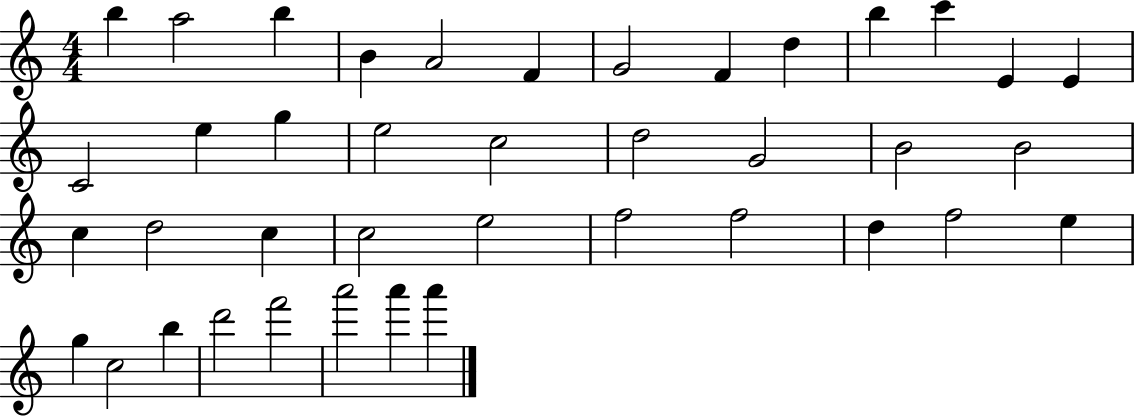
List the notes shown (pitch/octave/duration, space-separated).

B5/q A5/h B5/q B4/q A4/h F4/q G4/h F4/q D5/q B5/q C6/q E4/q E4/q C4/h E5/q G5/q E5/h C5/h D5/h G4/h B4/h B4/h C5/q D5/h C5/q C5/h E5/h F5/h F5/h D5/q F5/h E5/q G5/q C5/h B5/q D6/h F6/h A6/h A6/q A6/q